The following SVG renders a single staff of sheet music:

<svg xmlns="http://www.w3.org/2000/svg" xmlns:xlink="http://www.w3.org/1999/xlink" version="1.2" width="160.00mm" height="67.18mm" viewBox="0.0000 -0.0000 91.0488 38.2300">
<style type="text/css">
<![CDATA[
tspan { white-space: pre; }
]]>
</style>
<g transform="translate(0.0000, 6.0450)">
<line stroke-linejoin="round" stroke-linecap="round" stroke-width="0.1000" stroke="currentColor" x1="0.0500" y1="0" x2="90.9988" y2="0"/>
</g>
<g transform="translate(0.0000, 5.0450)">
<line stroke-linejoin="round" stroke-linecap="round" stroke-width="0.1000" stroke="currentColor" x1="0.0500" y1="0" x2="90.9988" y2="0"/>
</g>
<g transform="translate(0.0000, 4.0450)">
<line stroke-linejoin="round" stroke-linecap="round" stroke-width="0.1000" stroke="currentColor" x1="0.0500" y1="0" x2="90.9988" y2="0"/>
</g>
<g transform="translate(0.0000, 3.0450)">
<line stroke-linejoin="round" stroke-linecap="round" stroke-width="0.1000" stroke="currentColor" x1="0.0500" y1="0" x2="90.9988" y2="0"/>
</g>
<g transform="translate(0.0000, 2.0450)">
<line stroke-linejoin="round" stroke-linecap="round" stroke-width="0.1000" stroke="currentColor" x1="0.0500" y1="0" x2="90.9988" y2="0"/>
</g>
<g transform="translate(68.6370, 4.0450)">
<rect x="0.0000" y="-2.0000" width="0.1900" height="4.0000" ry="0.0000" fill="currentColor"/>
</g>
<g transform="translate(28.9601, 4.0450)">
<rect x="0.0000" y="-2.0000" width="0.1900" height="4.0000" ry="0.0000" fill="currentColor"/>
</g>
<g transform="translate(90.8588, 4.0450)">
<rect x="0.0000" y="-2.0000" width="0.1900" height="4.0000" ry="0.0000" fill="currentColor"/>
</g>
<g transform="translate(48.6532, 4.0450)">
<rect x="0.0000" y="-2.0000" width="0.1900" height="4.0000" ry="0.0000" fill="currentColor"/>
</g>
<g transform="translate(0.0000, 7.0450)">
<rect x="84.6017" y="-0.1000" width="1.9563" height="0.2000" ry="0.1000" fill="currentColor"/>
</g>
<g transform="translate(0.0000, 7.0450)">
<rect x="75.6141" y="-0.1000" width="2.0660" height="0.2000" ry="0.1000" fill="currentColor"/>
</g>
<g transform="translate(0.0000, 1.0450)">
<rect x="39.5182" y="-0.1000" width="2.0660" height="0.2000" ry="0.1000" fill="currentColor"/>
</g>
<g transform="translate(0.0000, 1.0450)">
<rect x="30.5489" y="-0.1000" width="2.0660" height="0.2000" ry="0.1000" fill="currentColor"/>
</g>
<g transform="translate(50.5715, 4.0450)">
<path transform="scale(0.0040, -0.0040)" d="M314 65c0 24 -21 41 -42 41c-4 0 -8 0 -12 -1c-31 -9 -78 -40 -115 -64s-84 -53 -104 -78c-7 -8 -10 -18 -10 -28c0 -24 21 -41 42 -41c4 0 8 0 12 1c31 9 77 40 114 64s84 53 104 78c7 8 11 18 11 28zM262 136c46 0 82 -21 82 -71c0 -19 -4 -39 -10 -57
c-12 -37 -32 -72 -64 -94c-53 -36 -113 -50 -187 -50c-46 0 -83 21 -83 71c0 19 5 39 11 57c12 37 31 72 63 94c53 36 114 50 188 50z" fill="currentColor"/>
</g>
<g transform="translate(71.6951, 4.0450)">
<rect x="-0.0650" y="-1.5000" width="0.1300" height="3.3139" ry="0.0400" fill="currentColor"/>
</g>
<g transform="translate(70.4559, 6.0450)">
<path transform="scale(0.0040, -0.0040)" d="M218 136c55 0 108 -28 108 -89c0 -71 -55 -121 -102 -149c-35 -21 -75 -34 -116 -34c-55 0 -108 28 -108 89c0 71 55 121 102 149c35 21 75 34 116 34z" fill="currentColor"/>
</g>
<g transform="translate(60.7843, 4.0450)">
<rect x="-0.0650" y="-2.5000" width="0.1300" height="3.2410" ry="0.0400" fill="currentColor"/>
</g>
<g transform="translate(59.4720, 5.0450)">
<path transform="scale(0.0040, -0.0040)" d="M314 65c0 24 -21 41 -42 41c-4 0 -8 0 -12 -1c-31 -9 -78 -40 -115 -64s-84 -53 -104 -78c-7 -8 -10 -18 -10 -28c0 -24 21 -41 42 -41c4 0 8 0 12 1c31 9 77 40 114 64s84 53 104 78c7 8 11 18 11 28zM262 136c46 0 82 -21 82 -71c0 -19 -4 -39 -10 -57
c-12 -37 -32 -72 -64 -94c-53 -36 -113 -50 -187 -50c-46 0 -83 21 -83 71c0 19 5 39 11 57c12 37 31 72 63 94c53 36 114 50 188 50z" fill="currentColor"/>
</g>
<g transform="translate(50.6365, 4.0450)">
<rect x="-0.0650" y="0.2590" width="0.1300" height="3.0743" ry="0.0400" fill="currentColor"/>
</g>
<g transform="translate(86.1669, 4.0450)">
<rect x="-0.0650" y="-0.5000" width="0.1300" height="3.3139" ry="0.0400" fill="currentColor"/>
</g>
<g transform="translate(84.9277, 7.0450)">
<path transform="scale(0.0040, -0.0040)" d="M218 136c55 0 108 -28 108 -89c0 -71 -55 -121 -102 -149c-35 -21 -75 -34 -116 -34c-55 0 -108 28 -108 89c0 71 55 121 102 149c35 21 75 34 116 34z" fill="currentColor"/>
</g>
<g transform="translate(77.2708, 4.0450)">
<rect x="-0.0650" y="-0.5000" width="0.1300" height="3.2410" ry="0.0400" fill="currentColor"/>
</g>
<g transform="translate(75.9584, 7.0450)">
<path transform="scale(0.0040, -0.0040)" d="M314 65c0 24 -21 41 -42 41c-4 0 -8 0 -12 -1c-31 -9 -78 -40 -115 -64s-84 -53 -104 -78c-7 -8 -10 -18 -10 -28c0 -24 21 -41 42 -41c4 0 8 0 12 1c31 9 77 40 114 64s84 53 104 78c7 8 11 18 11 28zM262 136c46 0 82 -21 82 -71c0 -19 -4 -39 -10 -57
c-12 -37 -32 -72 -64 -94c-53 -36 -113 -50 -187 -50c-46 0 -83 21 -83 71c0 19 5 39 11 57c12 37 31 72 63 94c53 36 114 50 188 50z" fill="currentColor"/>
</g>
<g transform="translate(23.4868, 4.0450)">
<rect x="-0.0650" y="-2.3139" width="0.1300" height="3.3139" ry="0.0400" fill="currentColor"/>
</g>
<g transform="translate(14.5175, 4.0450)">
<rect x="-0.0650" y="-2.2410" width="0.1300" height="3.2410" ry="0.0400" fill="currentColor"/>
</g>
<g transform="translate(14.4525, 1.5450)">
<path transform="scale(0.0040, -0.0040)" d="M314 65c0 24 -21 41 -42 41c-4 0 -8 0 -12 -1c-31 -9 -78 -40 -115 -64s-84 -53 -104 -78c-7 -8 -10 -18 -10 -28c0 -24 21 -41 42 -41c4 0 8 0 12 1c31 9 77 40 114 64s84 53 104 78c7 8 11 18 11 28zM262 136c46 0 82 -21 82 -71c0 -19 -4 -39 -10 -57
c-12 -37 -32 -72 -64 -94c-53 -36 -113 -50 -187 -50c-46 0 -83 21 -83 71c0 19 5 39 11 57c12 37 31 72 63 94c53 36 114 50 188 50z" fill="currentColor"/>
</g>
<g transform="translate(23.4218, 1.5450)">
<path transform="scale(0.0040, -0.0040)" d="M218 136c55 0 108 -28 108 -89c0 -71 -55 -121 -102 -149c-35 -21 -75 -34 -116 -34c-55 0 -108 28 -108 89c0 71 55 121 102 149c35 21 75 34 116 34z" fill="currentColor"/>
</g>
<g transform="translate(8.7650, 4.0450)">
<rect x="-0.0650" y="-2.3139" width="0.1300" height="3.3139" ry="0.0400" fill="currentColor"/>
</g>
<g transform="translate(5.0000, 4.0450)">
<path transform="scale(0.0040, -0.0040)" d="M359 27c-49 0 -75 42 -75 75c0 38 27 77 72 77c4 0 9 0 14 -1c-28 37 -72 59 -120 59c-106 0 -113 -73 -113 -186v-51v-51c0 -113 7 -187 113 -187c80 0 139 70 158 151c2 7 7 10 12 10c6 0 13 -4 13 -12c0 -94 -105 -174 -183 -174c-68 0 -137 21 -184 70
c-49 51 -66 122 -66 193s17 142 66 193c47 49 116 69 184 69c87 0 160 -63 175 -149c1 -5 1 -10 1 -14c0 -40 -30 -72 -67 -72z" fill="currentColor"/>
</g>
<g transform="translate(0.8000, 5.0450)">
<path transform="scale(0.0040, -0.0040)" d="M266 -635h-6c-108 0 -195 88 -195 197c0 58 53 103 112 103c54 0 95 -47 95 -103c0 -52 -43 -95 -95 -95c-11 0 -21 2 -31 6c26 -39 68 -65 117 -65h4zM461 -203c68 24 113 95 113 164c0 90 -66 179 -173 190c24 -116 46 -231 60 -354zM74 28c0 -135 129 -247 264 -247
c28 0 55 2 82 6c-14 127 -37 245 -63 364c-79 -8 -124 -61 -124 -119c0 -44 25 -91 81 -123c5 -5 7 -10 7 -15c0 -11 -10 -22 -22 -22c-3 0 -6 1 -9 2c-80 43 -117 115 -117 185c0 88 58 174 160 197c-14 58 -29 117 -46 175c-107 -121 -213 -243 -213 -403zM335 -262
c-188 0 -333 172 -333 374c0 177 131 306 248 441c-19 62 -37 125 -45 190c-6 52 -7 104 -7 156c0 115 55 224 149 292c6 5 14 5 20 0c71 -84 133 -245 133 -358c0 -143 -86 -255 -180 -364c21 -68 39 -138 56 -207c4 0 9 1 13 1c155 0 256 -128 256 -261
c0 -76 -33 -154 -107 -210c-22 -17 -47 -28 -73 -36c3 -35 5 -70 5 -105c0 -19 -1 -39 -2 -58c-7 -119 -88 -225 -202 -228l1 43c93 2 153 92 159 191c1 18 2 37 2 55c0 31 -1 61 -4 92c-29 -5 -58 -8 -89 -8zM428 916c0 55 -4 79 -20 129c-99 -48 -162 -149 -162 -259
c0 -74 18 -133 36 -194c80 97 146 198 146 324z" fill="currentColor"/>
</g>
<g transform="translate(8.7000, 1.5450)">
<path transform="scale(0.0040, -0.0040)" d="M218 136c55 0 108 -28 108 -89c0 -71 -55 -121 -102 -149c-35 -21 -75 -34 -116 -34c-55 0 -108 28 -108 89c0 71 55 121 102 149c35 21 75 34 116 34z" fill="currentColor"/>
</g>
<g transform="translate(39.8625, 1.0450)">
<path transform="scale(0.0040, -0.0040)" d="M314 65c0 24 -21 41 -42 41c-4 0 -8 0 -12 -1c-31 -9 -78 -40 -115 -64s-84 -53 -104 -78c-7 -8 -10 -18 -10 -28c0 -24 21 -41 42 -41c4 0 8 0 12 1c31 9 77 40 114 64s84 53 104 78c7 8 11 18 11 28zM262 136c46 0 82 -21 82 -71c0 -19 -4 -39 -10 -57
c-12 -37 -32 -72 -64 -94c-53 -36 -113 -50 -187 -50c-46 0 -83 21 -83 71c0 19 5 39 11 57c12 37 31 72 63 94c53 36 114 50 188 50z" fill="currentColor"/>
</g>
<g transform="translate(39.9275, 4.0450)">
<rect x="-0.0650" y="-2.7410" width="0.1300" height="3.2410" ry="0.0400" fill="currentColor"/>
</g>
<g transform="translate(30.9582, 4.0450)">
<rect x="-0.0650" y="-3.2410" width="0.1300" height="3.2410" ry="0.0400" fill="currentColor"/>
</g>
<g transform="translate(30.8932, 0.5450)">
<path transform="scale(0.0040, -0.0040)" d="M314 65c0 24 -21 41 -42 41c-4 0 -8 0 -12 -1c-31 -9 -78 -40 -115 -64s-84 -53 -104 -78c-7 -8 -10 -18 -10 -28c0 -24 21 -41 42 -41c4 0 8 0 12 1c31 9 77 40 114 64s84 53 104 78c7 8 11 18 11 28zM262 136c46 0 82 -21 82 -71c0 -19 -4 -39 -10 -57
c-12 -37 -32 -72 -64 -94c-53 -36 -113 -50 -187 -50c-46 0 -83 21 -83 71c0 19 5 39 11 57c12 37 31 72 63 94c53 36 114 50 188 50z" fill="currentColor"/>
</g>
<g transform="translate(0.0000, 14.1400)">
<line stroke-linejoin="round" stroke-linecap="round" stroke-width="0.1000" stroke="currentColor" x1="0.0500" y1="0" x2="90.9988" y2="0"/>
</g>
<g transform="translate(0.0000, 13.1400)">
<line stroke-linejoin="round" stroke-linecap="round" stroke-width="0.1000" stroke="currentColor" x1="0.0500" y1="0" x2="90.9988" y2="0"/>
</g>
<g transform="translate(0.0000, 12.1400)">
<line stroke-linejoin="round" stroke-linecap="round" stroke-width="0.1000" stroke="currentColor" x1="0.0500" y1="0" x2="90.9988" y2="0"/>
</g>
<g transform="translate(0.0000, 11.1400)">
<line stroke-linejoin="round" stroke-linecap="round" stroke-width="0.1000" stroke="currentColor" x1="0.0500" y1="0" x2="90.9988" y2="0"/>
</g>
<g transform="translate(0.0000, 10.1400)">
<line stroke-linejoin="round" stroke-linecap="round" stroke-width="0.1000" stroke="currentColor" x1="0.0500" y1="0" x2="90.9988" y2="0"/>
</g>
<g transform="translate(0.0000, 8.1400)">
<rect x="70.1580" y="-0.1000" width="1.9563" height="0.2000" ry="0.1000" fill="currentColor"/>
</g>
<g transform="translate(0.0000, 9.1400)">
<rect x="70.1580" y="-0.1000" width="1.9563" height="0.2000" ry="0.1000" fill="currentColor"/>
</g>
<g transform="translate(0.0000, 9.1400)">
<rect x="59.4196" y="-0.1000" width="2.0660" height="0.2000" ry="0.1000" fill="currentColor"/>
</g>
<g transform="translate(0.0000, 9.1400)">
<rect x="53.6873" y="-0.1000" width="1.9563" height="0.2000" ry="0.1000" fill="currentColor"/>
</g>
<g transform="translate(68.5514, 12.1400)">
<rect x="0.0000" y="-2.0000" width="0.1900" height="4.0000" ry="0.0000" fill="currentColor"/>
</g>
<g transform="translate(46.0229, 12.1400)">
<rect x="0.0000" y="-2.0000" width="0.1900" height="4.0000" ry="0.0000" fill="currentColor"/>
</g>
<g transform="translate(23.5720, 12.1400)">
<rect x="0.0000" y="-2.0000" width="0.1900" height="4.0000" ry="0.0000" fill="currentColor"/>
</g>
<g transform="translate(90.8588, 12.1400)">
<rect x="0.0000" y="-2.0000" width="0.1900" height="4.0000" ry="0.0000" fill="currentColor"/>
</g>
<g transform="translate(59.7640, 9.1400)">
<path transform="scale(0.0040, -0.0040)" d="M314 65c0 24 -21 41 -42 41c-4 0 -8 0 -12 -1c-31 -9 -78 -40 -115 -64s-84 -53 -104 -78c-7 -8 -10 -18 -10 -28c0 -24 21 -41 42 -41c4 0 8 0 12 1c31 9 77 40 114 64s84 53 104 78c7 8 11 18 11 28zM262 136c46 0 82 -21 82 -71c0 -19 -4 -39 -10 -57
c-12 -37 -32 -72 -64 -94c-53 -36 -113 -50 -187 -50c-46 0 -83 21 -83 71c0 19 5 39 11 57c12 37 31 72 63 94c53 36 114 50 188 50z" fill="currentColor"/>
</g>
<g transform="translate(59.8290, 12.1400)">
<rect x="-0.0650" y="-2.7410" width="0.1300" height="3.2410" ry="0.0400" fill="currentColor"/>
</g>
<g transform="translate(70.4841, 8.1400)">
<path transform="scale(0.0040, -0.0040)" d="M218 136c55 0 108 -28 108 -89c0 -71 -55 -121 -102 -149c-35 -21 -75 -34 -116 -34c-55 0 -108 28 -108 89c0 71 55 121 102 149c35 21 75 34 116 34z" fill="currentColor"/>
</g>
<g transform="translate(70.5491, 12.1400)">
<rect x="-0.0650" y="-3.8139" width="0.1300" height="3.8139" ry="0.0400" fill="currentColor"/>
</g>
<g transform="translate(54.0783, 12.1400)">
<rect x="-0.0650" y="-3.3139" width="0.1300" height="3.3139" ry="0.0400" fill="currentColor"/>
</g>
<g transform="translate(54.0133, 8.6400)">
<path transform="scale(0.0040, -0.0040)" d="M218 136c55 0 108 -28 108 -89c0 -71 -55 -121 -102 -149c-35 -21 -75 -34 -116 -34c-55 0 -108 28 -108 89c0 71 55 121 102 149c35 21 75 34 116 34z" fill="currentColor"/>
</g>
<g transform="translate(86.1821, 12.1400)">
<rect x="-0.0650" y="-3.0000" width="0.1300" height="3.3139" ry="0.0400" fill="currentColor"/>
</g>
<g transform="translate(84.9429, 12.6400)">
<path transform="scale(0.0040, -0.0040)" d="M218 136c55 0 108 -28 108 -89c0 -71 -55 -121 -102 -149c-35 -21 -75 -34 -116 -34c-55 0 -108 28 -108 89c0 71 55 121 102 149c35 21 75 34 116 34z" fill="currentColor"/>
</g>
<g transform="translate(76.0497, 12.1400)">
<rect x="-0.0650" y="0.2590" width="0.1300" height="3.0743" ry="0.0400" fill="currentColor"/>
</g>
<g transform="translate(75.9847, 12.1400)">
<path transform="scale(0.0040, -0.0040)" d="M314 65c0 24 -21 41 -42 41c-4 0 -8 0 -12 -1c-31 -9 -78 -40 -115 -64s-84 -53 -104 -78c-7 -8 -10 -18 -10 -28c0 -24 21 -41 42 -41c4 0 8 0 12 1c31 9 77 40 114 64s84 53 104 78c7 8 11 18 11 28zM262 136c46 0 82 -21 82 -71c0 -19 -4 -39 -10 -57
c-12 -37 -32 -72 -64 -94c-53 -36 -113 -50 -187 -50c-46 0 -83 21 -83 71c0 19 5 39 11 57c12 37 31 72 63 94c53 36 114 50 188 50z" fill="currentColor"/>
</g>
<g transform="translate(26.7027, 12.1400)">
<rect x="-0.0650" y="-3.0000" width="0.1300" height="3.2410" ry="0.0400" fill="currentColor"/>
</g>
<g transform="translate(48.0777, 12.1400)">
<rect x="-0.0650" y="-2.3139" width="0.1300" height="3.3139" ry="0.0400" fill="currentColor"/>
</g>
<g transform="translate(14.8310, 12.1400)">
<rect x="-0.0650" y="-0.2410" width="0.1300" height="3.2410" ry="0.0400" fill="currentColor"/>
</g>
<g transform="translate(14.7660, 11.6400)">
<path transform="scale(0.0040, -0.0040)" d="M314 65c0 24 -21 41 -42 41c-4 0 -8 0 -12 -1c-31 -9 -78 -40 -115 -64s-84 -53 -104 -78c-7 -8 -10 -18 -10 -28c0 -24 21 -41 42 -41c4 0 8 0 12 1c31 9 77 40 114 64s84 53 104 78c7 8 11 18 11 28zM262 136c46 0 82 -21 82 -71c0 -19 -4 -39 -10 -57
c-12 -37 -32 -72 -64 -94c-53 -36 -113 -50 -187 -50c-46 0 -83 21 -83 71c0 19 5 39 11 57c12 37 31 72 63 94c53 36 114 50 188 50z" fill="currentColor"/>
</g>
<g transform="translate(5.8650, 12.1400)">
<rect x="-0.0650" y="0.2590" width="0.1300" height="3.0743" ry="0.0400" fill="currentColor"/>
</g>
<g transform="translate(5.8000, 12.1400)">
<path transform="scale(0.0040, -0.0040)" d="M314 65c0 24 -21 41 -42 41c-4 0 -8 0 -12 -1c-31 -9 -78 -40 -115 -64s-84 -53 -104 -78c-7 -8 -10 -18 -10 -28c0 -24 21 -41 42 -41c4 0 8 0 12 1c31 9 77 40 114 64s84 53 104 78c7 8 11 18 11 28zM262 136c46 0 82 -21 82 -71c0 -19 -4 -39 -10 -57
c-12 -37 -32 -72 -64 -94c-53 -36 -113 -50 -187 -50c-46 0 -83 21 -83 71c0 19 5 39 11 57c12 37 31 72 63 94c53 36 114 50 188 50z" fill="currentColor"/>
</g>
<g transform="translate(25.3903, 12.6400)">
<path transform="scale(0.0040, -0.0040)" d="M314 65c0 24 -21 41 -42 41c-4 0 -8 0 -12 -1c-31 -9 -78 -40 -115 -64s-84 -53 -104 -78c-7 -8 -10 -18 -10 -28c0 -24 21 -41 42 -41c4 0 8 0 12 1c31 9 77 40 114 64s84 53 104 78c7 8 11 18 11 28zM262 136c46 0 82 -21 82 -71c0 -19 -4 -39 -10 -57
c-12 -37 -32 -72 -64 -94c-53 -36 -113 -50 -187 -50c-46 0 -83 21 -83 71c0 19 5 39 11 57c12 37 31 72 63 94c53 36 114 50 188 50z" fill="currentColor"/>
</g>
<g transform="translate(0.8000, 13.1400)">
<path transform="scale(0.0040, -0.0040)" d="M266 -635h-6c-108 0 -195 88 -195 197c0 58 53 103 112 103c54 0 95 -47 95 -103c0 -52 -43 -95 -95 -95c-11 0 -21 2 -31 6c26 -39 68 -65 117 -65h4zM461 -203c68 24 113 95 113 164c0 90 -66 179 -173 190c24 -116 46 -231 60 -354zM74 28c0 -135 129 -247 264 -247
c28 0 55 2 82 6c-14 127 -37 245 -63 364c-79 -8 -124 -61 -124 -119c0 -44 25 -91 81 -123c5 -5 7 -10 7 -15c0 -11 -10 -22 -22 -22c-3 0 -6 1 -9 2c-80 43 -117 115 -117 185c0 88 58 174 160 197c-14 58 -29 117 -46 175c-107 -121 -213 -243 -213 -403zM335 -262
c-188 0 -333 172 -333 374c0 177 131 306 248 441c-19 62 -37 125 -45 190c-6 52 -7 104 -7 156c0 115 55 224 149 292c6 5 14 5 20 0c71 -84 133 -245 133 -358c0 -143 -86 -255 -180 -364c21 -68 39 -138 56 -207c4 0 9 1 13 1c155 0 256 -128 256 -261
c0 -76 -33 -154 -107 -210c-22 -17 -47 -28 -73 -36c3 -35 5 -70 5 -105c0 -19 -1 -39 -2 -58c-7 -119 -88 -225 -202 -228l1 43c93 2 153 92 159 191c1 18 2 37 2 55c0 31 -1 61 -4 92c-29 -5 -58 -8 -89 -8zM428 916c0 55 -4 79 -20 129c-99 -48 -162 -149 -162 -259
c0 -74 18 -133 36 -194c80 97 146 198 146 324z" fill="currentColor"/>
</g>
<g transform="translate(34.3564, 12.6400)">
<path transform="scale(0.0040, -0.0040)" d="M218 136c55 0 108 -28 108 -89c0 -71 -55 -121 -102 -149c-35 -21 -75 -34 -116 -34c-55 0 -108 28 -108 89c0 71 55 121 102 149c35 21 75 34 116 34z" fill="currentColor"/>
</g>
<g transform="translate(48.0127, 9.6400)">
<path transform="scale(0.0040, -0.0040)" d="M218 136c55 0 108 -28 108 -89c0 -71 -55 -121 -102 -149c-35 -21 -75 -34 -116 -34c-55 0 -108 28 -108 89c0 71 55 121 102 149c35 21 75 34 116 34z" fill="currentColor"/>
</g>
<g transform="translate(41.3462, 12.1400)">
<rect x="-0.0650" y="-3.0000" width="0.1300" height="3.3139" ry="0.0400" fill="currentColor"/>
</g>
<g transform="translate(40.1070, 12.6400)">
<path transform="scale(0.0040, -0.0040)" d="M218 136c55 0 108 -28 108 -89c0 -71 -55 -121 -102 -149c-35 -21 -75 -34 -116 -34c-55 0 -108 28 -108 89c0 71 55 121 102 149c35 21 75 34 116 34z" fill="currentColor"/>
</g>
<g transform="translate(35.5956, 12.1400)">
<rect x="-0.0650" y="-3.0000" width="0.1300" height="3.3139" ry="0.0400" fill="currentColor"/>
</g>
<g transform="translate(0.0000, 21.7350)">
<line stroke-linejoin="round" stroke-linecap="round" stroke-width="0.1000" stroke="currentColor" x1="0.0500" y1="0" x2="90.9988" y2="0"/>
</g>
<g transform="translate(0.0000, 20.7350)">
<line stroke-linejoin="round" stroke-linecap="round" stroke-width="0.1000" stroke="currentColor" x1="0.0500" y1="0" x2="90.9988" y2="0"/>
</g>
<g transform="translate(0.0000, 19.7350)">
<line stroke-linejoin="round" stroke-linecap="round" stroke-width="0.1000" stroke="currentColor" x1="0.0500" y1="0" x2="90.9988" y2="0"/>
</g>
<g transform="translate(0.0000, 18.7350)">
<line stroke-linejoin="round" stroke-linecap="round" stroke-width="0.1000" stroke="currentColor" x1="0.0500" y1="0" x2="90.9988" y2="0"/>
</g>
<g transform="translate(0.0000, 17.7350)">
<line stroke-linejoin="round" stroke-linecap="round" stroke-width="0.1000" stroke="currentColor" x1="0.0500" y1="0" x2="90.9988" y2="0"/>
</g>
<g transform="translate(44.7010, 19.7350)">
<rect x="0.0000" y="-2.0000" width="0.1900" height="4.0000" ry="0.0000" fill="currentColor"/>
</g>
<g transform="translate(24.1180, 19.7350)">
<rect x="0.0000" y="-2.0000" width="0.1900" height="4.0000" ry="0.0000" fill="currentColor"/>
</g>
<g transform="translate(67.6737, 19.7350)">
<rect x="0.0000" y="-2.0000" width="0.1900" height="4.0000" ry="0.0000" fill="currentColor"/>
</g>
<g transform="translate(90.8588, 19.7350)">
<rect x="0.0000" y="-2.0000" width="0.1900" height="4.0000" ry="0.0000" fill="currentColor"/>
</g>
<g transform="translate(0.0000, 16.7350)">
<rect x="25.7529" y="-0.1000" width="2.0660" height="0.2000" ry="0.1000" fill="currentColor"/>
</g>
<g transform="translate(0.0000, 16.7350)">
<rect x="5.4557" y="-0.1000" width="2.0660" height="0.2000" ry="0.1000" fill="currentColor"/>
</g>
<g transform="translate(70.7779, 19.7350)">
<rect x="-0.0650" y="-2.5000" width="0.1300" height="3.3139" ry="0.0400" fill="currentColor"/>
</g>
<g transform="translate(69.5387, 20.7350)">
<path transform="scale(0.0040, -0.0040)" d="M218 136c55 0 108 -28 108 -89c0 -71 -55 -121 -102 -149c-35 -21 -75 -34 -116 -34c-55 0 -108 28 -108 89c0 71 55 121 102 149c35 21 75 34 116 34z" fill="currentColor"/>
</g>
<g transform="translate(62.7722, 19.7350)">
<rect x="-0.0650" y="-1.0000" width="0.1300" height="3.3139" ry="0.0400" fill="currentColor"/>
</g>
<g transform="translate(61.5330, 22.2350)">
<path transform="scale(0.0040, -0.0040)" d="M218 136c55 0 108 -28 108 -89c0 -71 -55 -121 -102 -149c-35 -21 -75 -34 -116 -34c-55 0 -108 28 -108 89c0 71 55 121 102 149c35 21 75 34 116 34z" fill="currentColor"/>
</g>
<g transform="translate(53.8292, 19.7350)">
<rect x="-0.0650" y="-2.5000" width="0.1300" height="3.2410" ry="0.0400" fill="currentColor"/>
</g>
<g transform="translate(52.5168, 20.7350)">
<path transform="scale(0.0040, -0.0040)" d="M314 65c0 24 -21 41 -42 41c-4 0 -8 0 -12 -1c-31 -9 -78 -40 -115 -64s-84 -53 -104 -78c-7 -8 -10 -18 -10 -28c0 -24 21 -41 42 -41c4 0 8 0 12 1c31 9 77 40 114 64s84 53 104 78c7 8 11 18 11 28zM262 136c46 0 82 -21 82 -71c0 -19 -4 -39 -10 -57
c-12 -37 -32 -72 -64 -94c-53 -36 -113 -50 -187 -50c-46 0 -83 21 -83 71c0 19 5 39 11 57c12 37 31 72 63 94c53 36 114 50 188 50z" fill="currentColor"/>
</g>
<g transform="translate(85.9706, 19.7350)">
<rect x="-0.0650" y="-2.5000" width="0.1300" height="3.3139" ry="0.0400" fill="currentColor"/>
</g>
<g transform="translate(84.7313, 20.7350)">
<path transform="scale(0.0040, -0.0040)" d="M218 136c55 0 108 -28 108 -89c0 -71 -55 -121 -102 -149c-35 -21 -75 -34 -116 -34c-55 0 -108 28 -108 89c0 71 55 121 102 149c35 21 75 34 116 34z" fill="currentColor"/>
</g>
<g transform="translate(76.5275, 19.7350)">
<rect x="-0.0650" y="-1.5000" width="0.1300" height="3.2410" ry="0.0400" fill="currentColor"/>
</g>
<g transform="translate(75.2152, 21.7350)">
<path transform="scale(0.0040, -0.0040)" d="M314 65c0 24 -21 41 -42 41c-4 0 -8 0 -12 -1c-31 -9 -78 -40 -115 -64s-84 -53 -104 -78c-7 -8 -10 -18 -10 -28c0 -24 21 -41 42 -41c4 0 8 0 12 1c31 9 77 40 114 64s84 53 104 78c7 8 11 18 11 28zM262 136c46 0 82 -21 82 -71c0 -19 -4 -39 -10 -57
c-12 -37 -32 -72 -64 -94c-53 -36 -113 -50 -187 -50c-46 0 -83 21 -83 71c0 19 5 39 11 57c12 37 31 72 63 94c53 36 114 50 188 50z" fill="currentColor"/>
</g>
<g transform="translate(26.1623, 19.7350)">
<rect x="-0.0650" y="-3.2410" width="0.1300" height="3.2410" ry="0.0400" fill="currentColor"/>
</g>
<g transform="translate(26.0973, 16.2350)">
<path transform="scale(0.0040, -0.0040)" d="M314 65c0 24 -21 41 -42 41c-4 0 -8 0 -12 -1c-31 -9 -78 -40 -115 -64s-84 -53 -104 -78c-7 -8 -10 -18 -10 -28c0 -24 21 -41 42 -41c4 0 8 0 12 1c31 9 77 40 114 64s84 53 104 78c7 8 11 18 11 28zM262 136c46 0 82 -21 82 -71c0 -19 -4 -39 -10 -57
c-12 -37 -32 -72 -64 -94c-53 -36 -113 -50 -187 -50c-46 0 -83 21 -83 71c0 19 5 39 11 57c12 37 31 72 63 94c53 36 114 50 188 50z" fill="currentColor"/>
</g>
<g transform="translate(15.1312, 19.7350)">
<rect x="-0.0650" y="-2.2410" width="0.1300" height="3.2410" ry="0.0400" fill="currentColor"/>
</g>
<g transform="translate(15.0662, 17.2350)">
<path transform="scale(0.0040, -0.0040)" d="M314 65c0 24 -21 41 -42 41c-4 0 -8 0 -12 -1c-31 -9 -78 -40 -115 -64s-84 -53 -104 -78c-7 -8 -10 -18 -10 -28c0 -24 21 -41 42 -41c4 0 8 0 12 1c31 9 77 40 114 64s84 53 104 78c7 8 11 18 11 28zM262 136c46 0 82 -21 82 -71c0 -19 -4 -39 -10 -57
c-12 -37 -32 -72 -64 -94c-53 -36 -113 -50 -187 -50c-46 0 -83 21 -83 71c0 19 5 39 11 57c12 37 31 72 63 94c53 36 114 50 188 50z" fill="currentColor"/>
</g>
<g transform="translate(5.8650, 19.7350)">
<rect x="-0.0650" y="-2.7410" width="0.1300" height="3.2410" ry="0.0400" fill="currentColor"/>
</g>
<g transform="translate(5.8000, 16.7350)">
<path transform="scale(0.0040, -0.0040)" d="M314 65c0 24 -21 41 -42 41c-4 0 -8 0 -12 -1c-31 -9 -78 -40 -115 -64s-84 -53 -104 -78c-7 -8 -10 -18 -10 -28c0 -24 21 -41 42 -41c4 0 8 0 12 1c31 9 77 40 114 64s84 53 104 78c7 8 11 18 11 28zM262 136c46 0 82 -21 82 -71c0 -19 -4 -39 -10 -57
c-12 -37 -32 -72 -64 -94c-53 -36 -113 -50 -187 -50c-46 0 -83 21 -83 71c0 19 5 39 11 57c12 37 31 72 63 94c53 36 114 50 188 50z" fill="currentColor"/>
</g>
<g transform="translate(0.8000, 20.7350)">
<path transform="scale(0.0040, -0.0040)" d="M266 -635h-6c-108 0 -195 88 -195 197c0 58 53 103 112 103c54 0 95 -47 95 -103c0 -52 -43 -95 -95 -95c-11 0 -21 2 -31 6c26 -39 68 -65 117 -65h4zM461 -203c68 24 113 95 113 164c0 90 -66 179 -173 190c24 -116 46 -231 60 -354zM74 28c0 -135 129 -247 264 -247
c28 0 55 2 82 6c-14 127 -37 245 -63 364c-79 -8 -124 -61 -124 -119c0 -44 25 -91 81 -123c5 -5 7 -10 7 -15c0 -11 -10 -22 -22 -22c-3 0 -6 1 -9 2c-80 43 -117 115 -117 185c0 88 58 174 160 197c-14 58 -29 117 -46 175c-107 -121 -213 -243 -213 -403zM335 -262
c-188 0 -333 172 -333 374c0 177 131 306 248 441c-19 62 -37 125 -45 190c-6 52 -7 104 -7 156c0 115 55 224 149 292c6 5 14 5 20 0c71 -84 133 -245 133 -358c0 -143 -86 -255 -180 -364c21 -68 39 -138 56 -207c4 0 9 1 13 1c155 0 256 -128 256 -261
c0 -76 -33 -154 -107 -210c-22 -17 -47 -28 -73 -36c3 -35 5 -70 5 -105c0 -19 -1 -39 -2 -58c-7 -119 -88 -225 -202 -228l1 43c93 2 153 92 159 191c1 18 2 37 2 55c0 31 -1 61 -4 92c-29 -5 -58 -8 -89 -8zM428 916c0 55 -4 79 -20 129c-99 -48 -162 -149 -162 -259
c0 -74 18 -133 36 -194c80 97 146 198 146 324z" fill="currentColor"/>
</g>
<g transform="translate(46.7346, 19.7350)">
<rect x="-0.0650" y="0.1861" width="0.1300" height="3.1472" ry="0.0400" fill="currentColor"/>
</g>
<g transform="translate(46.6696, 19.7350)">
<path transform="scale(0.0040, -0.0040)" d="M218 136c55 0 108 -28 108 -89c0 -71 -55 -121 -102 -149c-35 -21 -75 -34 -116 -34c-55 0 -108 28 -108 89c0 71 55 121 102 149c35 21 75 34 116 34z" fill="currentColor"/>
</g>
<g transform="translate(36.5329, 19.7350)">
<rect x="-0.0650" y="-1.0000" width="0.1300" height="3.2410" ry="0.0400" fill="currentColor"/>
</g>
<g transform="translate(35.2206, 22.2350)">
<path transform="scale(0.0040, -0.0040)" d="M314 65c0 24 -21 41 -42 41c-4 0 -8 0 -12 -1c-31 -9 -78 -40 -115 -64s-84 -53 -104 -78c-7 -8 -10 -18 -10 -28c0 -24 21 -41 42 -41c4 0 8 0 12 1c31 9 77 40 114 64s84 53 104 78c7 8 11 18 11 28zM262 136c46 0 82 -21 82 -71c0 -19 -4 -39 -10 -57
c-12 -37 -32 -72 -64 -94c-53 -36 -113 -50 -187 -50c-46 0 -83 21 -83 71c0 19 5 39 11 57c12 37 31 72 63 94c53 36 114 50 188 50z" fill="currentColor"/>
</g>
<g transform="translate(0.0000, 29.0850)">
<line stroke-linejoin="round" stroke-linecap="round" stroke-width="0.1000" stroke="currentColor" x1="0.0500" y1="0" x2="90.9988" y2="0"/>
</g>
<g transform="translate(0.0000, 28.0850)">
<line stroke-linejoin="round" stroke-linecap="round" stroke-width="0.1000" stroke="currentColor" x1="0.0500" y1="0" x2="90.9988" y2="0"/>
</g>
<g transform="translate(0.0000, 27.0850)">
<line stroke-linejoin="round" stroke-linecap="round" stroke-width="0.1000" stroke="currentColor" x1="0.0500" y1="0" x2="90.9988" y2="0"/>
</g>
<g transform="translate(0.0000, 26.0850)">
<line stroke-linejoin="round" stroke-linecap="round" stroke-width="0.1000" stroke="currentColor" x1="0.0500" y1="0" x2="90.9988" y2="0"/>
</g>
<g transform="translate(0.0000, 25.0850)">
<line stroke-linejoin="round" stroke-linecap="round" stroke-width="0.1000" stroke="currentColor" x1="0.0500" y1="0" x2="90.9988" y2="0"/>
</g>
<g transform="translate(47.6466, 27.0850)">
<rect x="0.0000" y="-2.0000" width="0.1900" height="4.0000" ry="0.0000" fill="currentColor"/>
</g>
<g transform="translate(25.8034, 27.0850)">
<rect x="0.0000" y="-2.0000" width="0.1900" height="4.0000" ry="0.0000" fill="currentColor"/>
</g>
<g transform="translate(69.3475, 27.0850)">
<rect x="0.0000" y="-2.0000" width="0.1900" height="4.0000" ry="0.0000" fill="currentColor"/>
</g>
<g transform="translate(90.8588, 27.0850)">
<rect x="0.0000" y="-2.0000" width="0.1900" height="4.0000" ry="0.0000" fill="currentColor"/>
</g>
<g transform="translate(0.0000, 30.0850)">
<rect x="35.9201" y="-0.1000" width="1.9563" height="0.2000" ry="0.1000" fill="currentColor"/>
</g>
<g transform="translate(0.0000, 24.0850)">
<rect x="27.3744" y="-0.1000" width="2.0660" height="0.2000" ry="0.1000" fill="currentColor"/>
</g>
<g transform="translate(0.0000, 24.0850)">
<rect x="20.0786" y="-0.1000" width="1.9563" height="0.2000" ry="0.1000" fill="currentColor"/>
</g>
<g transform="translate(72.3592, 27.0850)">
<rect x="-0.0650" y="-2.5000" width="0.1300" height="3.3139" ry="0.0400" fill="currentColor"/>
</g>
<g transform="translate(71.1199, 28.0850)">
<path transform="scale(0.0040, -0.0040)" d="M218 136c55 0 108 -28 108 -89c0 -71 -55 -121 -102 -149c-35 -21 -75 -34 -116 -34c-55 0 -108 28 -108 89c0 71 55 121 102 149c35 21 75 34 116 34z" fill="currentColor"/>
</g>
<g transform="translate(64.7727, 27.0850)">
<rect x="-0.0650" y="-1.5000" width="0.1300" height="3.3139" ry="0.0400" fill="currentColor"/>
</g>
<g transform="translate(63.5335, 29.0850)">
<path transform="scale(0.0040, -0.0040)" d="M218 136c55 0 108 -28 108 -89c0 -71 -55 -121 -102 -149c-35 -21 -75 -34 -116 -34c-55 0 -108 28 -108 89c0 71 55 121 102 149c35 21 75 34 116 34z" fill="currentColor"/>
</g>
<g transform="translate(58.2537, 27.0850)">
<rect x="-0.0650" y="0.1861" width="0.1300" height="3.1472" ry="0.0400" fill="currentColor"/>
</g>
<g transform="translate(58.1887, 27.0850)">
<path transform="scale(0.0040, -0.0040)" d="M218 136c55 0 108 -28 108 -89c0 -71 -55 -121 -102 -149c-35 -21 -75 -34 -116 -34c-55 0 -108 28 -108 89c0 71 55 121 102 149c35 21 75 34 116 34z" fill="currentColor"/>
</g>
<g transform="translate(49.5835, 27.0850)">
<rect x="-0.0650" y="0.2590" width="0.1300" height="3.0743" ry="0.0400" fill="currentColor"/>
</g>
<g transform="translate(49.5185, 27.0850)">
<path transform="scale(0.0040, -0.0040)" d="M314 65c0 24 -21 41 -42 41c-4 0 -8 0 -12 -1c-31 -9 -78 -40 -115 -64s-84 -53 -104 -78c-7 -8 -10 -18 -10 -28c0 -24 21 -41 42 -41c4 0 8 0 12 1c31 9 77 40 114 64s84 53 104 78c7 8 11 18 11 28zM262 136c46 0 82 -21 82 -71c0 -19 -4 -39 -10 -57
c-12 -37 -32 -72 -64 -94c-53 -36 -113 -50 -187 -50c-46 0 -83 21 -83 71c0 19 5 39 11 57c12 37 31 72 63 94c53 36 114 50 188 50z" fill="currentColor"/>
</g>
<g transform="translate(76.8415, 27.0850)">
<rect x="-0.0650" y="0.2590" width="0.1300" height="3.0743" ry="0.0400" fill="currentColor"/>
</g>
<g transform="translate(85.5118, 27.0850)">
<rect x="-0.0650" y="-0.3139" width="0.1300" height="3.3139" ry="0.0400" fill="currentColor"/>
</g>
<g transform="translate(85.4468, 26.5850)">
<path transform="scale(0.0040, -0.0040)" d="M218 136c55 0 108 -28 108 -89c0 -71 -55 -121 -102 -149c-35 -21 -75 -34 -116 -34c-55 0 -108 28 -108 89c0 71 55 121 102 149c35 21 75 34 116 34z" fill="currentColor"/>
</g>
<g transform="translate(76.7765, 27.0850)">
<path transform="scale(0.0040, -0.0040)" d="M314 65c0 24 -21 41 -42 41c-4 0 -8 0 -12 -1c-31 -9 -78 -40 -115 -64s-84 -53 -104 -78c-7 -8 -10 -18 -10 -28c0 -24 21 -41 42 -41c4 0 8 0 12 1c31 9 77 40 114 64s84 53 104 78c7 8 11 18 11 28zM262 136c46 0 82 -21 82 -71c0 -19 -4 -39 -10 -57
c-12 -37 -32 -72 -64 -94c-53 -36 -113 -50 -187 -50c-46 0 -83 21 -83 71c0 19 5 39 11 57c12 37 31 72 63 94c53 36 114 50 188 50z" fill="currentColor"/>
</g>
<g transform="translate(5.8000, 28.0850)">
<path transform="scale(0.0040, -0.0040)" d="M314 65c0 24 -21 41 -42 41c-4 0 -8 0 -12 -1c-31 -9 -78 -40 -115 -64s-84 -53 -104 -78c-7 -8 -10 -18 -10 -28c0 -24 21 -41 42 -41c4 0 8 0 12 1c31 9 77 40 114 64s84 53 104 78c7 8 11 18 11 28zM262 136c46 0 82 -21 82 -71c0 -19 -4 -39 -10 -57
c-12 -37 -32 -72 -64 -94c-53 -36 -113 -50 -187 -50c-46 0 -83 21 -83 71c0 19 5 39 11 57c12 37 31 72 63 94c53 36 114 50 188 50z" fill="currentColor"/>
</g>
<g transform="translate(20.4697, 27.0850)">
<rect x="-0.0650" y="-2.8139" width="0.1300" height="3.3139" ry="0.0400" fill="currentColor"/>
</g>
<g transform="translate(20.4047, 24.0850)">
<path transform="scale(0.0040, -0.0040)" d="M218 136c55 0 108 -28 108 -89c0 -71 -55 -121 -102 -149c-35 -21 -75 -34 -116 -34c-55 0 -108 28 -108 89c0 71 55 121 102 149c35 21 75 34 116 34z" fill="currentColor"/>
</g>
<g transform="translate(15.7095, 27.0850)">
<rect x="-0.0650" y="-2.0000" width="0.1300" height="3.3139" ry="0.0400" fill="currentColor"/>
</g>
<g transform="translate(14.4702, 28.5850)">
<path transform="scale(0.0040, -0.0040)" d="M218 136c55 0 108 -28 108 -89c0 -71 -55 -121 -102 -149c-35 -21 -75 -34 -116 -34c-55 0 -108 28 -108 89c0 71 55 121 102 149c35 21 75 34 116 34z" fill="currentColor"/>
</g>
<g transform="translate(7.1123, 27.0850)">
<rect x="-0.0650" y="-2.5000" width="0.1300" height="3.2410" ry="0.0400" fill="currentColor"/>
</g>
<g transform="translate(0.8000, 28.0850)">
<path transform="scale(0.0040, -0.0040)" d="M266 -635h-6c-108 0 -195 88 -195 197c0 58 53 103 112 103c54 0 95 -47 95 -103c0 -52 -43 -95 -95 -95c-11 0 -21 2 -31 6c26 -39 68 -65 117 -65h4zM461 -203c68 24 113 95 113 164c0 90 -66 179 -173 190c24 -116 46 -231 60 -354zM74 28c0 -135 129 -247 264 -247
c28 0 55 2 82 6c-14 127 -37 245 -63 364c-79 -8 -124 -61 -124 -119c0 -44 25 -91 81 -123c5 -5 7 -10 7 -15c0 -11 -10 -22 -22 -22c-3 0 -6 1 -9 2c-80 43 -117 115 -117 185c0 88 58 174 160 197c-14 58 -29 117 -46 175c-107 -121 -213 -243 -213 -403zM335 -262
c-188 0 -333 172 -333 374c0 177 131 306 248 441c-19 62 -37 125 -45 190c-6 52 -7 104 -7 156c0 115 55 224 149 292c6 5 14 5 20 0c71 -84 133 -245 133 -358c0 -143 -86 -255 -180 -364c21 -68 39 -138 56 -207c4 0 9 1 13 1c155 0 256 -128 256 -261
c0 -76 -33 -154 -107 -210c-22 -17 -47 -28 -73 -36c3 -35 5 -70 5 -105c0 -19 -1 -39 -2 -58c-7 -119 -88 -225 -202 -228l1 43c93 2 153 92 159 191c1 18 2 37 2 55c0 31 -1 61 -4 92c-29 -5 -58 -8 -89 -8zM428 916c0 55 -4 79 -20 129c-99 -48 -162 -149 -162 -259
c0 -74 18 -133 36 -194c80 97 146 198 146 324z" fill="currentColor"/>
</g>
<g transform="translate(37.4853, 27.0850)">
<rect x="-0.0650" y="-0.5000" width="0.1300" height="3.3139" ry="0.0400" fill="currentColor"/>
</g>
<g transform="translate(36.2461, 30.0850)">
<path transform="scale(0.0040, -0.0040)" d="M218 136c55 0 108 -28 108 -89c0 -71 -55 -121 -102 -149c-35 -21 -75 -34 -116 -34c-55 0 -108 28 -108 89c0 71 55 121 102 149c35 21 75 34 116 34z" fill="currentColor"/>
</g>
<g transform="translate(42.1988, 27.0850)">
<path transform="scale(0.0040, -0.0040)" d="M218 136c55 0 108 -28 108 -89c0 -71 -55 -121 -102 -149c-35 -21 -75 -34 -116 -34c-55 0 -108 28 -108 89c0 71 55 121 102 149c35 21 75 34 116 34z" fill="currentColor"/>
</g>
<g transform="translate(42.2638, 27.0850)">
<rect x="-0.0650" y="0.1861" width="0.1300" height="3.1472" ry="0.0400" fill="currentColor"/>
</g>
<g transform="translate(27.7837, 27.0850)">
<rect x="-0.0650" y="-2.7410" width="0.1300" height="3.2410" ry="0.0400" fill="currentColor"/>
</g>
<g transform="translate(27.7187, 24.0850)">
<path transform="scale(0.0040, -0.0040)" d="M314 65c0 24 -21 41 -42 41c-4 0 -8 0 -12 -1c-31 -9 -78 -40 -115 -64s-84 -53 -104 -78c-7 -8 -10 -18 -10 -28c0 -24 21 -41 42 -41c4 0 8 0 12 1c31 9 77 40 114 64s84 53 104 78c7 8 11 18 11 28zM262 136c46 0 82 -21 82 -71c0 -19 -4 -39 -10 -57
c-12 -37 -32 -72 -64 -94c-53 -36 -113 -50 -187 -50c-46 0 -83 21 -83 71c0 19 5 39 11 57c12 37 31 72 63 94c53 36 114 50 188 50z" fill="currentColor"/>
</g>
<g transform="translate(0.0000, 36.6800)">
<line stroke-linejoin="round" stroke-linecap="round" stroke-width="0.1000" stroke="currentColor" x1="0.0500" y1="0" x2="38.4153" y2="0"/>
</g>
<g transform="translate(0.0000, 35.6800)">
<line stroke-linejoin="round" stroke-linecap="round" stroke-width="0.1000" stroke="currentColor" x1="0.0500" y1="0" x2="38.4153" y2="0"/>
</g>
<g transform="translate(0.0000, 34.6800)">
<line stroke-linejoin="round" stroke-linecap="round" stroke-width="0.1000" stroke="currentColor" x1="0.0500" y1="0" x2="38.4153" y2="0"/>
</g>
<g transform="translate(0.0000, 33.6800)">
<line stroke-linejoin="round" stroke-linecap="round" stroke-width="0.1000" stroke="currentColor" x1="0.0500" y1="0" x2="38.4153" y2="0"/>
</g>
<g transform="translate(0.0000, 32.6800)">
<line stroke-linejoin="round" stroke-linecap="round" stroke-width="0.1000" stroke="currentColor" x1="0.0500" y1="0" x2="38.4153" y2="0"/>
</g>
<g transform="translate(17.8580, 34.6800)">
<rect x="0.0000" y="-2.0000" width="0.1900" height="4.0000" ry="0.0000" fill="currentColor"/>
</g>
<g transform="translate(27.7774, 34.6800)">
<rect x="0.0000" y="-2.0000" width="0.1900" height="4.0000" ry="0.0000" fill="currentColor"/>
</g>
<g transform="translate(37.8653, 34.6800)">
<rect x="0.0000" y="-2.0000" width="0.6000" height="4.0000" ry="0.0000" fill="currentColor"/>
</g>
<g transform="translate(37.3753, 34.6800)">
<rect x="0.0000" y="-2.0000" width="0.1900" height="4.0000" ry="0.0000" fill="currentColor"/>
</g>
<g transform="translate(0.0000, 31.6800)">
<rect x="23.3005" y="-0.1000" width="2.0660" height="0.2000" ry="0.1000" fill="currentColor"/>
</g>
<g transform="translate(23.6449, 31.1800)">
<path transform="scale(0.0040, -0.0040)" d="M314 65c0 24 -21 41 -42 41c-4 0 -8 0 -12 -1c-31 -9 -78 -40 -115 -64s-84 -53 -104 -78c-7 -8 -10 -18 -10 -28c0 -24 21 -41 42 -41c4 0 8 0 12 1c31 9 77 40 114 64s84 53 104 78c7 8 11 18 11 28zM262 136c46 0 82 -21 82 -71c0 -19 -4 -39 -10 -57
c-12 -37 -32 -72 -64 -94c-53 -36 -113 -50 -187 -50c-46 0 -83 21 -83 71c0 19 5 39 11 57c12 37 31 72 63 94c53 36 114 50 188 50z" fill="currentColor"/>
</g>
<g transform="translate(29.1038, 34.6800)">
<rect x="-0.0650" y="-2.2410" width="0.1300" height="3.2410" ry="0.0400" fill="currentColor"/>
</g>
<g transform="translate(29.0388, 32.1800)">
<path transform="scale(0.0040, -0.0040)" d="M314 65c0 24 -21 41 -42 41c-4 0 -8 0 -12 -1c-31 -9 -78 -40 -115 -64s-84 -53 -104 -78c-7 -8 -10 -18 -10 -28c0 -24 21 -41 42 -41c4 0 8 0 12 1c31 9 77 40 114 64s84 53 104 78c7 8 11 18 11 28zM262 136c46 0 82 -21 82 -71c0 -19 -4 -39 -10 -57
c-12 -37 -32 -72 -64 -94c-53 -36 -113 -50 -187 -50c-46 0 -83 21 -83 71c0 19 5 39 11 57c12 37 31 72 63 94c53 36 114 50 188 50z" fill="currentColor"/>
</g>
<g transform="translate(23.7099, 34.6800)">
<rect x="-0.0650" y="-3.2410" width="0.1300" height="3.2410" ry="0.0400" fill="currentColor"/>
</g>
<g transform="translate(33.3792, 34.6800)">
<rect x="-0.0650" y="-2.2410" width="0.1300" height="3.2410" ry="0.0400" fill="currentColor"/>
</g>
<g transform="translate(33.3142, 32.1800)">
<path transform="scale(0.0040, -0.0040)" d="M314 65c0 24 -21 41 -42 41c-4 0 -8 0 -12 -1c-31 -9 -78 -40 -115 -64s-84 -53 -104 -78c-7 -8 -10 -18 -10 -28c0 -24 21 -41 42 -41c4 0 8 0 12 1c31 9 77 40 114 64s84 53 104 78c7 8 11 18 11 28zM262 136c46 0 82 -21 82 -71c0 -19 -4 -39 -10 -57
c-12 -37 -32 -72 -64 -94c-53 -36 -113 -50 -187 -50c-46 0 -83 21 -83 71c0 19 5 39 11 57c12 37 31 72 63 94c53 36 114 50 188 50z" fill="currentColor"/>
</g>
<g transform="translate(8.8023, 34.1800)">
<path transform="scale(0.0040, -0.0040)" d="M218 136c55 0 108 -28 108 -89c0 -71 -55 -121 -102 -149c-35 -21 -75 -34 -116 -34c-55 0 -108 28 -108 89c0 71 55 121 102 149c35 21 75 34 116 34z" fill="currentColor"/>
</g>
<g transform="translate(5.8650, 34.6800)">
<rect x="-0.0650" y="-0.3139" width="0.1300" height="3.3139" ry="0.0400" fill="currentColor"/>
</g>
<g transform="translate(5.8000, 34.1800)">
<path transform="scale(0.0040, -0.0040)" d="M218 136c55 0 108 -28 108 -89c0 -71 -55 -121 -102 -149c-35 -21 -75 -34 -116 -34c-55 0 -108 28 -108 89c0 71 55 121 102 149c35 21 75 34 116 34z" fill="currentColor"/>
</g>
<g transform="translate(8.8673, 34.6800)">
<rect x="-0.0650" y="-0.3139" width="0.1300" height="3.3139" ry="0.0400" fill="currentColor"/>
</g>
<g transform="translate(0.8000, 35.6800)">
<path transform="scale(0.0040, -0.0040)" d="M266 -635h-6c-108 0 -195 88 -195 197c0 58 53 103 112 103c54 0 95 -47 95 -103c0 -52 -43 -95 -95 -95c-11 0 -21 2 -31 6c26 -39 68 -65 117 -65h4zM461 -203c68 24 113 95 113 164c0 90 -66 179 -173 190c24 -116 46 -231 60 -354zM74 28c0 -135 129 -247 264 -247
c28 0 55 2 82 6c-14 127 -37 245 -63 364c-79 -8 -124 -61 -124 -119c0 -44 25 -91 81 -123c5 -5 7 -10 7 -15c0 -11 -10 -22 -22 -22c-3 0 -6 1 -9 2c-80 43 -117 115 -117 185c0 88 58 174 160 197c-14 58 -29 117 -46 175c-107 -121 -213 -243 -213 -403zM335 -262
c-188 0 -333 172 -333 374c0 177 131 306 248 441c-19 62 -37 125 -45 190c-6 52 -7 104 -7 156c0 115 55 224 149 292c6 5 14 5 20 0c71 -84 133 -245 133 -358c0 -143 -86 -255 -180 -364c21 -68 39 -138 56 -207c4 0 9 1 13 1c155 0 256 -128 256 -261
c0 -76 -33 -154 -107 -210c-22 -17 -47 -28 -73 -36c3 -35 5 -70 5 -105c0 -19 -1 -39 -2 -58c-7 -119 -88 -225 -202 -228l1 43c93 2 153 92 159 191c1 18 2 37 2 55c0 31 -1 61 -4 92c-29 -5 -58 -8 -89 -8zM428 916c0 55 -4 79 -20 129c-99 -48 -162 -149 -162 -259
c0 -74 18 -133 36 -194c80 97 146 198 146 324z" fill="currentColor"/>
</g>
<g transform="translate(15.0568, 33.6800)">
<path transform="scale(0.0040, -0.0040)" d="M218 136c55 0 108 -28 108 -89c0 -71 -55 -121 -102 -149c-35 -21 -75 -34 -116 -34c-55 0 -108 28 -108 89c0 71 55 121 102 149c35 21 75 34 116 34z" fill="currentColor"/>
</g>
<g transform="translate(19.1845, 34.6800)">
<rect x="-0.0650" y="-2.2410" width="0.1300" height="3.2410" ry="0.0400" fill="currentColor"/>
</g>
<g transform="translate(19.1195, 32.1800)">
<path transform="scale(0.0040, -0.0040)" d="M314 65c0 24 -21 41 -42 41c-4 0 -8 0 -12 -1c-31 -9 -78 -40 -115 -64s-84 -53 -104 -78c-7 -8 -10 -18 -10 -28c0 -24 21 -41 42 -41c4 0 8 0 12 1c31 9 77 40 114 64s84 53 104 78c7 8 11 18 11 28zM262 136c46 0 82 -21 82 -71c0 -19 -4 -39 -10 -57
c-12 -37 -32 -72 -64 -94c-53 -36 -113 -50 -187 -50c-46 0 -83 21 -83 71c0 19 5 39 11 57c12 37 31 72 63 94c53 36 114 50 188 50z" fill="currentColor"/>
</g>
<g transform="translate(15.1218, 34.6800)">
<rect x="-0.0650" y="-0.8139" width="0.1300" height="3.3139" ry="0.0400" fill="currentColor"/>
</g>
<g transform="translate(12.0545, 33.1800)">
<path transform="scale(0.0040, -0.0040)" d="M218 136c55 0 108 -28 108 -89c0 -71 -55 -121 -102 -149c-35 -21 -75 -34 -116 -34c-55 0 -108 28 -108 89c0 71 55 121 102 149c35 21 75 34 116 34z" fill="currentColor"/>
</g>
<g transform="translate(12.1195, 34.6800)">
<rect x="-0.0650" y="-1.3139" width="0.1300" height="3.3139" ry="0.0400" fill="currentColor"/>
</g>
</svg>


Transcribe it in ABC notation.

X:1
T:
M:C
L:1/8
K:C
g2 g4 g2 | b4 a4 | B4 G4 | E2 C4 C2 |
B4 c4 | A4 A2 A2 | g2 b2 a4 | c'2 B4 A2 |
a4 g4 | b4 D4 | B2 G4 D2 | G2 E4 G2 |
G4 F2 a2 | a4 C2 B2 | B4 B2 E2 | G2 B4 c2 |
c2 c2 e2 d2 | g4 b4 | g4 g4 |]